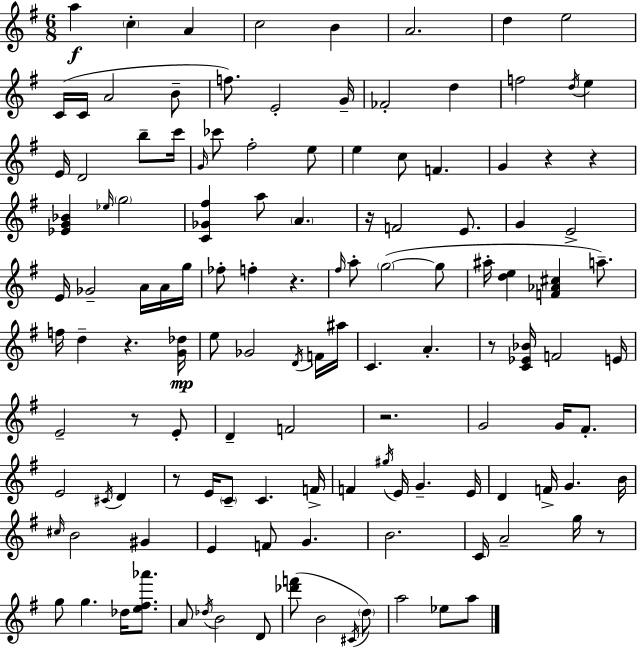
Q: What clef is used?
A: treble